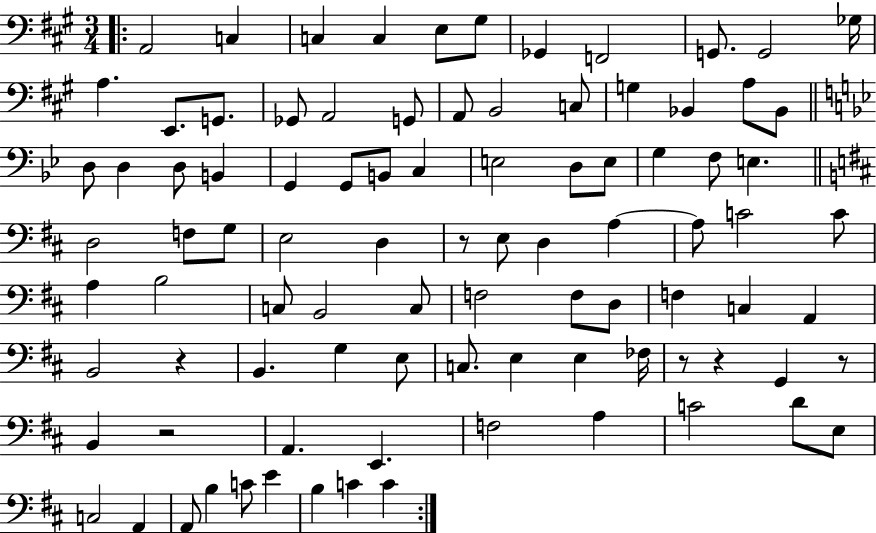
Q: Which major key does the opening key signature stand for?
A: A major